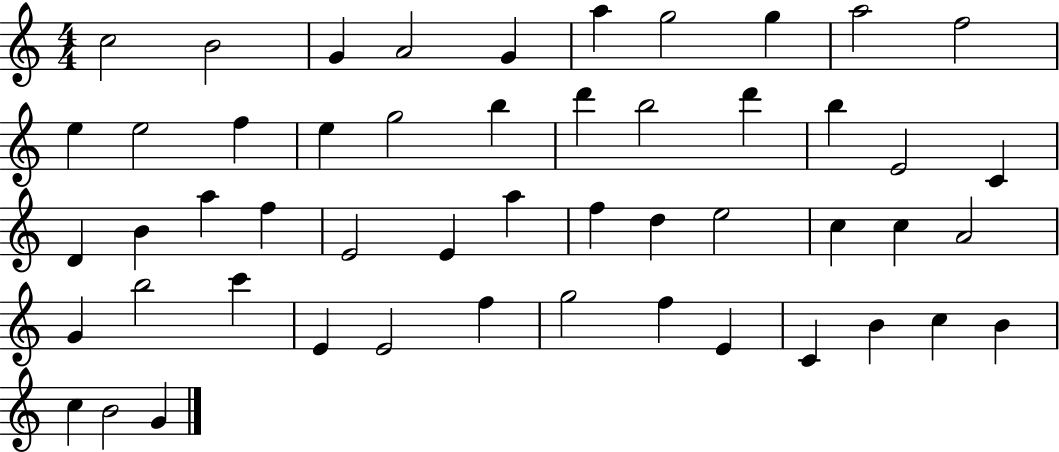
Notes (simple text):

C5/h B4/h G4/q A4/h G4/q A5/q G5/h G5/q A5/h F5/h E5/q E5/h F5/q E5/q G5/h B5/q D6/q B5/h D6/q B5/q E4/h C4/q D4/q B4/q A5/q F5/q E4/h E4/q A5/q F5/q D5/q E5/h C5/q C5/q A4/h G4/q B5/h C6/q E4/q E4/h F5/q G5/h F5/q E4/q C4/q B4/q C5/q B4/q C5/q B4/h G4/q